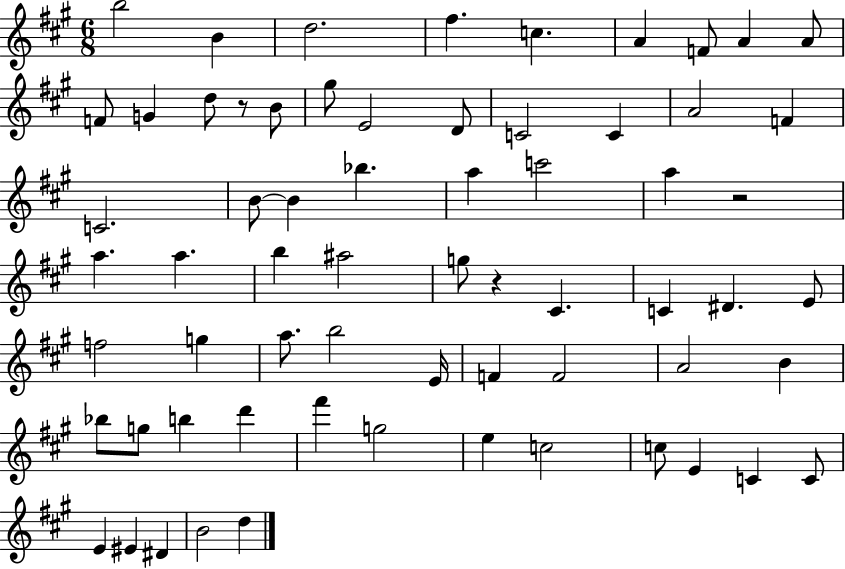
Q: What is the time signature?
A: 6/8